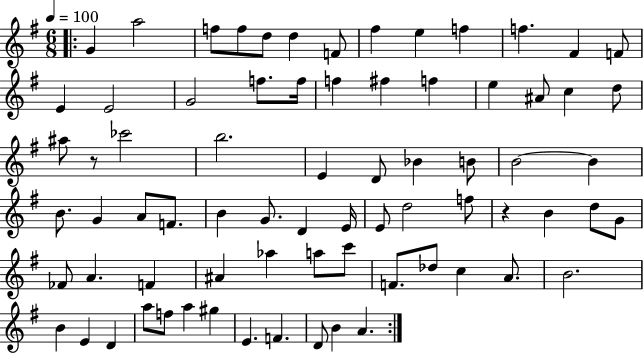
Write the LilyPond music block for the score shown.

{
  \clef treble
  \numericTimeSignature
  \time 6/8
  \key g \major
  \tempo 4 = 100
  \repeat volta 2 { \bar ".|:" g'4 a''2 | f''8 f''8 d''8 d''4 f'8 | fis''4 e''4 f''4 | f''4. fis'4 f'8 | \break e'4 e'2 | g'2 f''8. f''16 | f''4 fis''4 f''4 | e''4 ais'8 c''4 d''8 | \break ais''8 r8 ces'''2 | b''2. | e'4 d'8 bes'4 b'8 | b'2~ b'4 | \break b'8. g'4 a'8 f'8. | b'4 g'8. d'4 e'16 | e'8 d''2 f''8 | r4 b'4 d''8 g'8 | \break fes'8 a'4. f'4 | ais'4 aes''4 a''8 c'''8 | f'8. des''8 c''4 a'8. | b'2. | \break b'4 e'4 d'4 | a''8 f''8 a''4 gis''4 | e'4. f'4. | d'8 b'4 a'4. | \break }
}